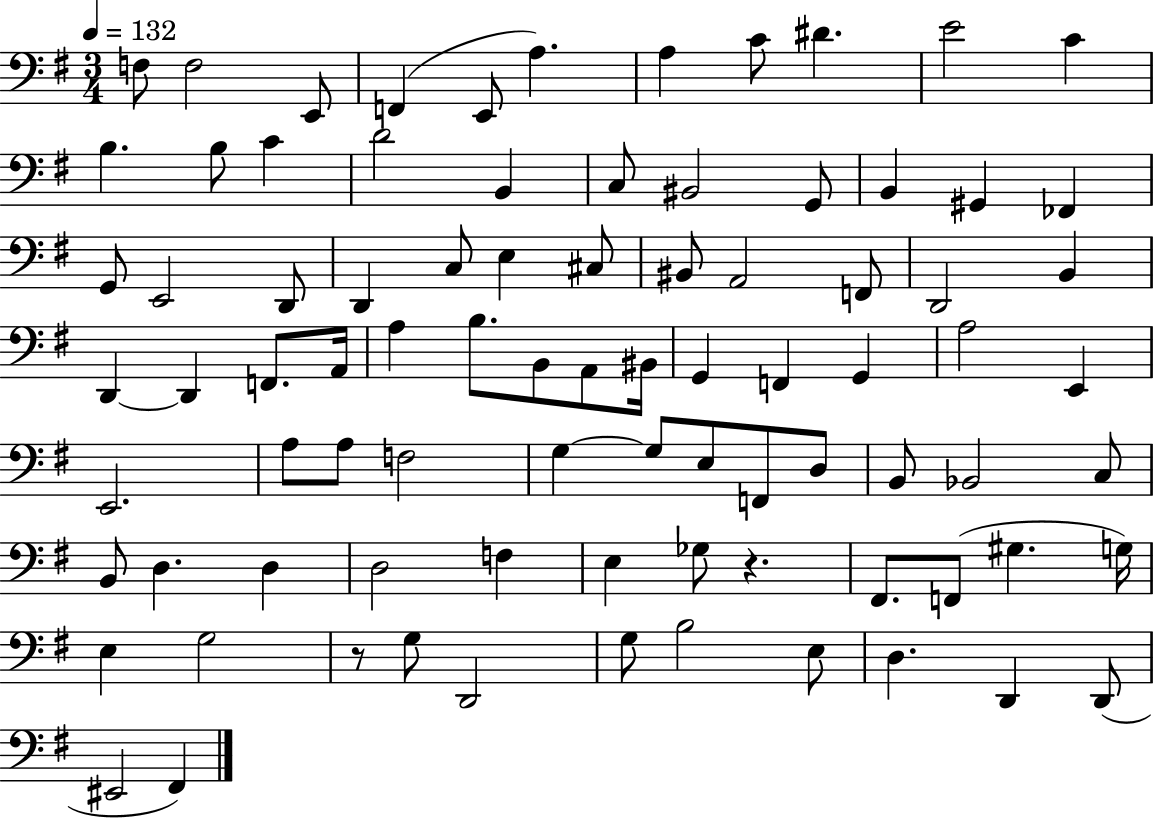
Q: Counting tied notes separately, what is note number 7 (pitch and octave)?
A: A3